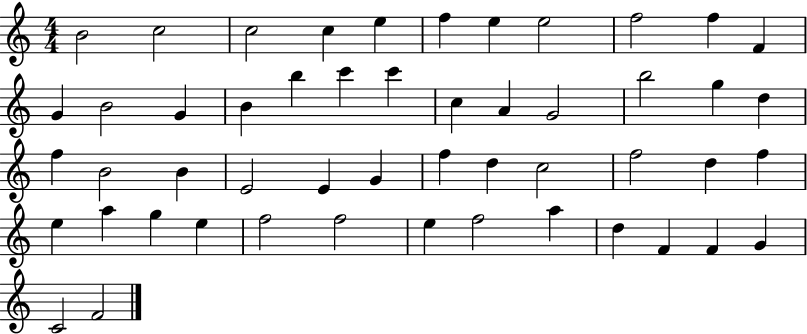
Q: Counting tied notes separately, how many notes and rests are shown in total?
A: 51